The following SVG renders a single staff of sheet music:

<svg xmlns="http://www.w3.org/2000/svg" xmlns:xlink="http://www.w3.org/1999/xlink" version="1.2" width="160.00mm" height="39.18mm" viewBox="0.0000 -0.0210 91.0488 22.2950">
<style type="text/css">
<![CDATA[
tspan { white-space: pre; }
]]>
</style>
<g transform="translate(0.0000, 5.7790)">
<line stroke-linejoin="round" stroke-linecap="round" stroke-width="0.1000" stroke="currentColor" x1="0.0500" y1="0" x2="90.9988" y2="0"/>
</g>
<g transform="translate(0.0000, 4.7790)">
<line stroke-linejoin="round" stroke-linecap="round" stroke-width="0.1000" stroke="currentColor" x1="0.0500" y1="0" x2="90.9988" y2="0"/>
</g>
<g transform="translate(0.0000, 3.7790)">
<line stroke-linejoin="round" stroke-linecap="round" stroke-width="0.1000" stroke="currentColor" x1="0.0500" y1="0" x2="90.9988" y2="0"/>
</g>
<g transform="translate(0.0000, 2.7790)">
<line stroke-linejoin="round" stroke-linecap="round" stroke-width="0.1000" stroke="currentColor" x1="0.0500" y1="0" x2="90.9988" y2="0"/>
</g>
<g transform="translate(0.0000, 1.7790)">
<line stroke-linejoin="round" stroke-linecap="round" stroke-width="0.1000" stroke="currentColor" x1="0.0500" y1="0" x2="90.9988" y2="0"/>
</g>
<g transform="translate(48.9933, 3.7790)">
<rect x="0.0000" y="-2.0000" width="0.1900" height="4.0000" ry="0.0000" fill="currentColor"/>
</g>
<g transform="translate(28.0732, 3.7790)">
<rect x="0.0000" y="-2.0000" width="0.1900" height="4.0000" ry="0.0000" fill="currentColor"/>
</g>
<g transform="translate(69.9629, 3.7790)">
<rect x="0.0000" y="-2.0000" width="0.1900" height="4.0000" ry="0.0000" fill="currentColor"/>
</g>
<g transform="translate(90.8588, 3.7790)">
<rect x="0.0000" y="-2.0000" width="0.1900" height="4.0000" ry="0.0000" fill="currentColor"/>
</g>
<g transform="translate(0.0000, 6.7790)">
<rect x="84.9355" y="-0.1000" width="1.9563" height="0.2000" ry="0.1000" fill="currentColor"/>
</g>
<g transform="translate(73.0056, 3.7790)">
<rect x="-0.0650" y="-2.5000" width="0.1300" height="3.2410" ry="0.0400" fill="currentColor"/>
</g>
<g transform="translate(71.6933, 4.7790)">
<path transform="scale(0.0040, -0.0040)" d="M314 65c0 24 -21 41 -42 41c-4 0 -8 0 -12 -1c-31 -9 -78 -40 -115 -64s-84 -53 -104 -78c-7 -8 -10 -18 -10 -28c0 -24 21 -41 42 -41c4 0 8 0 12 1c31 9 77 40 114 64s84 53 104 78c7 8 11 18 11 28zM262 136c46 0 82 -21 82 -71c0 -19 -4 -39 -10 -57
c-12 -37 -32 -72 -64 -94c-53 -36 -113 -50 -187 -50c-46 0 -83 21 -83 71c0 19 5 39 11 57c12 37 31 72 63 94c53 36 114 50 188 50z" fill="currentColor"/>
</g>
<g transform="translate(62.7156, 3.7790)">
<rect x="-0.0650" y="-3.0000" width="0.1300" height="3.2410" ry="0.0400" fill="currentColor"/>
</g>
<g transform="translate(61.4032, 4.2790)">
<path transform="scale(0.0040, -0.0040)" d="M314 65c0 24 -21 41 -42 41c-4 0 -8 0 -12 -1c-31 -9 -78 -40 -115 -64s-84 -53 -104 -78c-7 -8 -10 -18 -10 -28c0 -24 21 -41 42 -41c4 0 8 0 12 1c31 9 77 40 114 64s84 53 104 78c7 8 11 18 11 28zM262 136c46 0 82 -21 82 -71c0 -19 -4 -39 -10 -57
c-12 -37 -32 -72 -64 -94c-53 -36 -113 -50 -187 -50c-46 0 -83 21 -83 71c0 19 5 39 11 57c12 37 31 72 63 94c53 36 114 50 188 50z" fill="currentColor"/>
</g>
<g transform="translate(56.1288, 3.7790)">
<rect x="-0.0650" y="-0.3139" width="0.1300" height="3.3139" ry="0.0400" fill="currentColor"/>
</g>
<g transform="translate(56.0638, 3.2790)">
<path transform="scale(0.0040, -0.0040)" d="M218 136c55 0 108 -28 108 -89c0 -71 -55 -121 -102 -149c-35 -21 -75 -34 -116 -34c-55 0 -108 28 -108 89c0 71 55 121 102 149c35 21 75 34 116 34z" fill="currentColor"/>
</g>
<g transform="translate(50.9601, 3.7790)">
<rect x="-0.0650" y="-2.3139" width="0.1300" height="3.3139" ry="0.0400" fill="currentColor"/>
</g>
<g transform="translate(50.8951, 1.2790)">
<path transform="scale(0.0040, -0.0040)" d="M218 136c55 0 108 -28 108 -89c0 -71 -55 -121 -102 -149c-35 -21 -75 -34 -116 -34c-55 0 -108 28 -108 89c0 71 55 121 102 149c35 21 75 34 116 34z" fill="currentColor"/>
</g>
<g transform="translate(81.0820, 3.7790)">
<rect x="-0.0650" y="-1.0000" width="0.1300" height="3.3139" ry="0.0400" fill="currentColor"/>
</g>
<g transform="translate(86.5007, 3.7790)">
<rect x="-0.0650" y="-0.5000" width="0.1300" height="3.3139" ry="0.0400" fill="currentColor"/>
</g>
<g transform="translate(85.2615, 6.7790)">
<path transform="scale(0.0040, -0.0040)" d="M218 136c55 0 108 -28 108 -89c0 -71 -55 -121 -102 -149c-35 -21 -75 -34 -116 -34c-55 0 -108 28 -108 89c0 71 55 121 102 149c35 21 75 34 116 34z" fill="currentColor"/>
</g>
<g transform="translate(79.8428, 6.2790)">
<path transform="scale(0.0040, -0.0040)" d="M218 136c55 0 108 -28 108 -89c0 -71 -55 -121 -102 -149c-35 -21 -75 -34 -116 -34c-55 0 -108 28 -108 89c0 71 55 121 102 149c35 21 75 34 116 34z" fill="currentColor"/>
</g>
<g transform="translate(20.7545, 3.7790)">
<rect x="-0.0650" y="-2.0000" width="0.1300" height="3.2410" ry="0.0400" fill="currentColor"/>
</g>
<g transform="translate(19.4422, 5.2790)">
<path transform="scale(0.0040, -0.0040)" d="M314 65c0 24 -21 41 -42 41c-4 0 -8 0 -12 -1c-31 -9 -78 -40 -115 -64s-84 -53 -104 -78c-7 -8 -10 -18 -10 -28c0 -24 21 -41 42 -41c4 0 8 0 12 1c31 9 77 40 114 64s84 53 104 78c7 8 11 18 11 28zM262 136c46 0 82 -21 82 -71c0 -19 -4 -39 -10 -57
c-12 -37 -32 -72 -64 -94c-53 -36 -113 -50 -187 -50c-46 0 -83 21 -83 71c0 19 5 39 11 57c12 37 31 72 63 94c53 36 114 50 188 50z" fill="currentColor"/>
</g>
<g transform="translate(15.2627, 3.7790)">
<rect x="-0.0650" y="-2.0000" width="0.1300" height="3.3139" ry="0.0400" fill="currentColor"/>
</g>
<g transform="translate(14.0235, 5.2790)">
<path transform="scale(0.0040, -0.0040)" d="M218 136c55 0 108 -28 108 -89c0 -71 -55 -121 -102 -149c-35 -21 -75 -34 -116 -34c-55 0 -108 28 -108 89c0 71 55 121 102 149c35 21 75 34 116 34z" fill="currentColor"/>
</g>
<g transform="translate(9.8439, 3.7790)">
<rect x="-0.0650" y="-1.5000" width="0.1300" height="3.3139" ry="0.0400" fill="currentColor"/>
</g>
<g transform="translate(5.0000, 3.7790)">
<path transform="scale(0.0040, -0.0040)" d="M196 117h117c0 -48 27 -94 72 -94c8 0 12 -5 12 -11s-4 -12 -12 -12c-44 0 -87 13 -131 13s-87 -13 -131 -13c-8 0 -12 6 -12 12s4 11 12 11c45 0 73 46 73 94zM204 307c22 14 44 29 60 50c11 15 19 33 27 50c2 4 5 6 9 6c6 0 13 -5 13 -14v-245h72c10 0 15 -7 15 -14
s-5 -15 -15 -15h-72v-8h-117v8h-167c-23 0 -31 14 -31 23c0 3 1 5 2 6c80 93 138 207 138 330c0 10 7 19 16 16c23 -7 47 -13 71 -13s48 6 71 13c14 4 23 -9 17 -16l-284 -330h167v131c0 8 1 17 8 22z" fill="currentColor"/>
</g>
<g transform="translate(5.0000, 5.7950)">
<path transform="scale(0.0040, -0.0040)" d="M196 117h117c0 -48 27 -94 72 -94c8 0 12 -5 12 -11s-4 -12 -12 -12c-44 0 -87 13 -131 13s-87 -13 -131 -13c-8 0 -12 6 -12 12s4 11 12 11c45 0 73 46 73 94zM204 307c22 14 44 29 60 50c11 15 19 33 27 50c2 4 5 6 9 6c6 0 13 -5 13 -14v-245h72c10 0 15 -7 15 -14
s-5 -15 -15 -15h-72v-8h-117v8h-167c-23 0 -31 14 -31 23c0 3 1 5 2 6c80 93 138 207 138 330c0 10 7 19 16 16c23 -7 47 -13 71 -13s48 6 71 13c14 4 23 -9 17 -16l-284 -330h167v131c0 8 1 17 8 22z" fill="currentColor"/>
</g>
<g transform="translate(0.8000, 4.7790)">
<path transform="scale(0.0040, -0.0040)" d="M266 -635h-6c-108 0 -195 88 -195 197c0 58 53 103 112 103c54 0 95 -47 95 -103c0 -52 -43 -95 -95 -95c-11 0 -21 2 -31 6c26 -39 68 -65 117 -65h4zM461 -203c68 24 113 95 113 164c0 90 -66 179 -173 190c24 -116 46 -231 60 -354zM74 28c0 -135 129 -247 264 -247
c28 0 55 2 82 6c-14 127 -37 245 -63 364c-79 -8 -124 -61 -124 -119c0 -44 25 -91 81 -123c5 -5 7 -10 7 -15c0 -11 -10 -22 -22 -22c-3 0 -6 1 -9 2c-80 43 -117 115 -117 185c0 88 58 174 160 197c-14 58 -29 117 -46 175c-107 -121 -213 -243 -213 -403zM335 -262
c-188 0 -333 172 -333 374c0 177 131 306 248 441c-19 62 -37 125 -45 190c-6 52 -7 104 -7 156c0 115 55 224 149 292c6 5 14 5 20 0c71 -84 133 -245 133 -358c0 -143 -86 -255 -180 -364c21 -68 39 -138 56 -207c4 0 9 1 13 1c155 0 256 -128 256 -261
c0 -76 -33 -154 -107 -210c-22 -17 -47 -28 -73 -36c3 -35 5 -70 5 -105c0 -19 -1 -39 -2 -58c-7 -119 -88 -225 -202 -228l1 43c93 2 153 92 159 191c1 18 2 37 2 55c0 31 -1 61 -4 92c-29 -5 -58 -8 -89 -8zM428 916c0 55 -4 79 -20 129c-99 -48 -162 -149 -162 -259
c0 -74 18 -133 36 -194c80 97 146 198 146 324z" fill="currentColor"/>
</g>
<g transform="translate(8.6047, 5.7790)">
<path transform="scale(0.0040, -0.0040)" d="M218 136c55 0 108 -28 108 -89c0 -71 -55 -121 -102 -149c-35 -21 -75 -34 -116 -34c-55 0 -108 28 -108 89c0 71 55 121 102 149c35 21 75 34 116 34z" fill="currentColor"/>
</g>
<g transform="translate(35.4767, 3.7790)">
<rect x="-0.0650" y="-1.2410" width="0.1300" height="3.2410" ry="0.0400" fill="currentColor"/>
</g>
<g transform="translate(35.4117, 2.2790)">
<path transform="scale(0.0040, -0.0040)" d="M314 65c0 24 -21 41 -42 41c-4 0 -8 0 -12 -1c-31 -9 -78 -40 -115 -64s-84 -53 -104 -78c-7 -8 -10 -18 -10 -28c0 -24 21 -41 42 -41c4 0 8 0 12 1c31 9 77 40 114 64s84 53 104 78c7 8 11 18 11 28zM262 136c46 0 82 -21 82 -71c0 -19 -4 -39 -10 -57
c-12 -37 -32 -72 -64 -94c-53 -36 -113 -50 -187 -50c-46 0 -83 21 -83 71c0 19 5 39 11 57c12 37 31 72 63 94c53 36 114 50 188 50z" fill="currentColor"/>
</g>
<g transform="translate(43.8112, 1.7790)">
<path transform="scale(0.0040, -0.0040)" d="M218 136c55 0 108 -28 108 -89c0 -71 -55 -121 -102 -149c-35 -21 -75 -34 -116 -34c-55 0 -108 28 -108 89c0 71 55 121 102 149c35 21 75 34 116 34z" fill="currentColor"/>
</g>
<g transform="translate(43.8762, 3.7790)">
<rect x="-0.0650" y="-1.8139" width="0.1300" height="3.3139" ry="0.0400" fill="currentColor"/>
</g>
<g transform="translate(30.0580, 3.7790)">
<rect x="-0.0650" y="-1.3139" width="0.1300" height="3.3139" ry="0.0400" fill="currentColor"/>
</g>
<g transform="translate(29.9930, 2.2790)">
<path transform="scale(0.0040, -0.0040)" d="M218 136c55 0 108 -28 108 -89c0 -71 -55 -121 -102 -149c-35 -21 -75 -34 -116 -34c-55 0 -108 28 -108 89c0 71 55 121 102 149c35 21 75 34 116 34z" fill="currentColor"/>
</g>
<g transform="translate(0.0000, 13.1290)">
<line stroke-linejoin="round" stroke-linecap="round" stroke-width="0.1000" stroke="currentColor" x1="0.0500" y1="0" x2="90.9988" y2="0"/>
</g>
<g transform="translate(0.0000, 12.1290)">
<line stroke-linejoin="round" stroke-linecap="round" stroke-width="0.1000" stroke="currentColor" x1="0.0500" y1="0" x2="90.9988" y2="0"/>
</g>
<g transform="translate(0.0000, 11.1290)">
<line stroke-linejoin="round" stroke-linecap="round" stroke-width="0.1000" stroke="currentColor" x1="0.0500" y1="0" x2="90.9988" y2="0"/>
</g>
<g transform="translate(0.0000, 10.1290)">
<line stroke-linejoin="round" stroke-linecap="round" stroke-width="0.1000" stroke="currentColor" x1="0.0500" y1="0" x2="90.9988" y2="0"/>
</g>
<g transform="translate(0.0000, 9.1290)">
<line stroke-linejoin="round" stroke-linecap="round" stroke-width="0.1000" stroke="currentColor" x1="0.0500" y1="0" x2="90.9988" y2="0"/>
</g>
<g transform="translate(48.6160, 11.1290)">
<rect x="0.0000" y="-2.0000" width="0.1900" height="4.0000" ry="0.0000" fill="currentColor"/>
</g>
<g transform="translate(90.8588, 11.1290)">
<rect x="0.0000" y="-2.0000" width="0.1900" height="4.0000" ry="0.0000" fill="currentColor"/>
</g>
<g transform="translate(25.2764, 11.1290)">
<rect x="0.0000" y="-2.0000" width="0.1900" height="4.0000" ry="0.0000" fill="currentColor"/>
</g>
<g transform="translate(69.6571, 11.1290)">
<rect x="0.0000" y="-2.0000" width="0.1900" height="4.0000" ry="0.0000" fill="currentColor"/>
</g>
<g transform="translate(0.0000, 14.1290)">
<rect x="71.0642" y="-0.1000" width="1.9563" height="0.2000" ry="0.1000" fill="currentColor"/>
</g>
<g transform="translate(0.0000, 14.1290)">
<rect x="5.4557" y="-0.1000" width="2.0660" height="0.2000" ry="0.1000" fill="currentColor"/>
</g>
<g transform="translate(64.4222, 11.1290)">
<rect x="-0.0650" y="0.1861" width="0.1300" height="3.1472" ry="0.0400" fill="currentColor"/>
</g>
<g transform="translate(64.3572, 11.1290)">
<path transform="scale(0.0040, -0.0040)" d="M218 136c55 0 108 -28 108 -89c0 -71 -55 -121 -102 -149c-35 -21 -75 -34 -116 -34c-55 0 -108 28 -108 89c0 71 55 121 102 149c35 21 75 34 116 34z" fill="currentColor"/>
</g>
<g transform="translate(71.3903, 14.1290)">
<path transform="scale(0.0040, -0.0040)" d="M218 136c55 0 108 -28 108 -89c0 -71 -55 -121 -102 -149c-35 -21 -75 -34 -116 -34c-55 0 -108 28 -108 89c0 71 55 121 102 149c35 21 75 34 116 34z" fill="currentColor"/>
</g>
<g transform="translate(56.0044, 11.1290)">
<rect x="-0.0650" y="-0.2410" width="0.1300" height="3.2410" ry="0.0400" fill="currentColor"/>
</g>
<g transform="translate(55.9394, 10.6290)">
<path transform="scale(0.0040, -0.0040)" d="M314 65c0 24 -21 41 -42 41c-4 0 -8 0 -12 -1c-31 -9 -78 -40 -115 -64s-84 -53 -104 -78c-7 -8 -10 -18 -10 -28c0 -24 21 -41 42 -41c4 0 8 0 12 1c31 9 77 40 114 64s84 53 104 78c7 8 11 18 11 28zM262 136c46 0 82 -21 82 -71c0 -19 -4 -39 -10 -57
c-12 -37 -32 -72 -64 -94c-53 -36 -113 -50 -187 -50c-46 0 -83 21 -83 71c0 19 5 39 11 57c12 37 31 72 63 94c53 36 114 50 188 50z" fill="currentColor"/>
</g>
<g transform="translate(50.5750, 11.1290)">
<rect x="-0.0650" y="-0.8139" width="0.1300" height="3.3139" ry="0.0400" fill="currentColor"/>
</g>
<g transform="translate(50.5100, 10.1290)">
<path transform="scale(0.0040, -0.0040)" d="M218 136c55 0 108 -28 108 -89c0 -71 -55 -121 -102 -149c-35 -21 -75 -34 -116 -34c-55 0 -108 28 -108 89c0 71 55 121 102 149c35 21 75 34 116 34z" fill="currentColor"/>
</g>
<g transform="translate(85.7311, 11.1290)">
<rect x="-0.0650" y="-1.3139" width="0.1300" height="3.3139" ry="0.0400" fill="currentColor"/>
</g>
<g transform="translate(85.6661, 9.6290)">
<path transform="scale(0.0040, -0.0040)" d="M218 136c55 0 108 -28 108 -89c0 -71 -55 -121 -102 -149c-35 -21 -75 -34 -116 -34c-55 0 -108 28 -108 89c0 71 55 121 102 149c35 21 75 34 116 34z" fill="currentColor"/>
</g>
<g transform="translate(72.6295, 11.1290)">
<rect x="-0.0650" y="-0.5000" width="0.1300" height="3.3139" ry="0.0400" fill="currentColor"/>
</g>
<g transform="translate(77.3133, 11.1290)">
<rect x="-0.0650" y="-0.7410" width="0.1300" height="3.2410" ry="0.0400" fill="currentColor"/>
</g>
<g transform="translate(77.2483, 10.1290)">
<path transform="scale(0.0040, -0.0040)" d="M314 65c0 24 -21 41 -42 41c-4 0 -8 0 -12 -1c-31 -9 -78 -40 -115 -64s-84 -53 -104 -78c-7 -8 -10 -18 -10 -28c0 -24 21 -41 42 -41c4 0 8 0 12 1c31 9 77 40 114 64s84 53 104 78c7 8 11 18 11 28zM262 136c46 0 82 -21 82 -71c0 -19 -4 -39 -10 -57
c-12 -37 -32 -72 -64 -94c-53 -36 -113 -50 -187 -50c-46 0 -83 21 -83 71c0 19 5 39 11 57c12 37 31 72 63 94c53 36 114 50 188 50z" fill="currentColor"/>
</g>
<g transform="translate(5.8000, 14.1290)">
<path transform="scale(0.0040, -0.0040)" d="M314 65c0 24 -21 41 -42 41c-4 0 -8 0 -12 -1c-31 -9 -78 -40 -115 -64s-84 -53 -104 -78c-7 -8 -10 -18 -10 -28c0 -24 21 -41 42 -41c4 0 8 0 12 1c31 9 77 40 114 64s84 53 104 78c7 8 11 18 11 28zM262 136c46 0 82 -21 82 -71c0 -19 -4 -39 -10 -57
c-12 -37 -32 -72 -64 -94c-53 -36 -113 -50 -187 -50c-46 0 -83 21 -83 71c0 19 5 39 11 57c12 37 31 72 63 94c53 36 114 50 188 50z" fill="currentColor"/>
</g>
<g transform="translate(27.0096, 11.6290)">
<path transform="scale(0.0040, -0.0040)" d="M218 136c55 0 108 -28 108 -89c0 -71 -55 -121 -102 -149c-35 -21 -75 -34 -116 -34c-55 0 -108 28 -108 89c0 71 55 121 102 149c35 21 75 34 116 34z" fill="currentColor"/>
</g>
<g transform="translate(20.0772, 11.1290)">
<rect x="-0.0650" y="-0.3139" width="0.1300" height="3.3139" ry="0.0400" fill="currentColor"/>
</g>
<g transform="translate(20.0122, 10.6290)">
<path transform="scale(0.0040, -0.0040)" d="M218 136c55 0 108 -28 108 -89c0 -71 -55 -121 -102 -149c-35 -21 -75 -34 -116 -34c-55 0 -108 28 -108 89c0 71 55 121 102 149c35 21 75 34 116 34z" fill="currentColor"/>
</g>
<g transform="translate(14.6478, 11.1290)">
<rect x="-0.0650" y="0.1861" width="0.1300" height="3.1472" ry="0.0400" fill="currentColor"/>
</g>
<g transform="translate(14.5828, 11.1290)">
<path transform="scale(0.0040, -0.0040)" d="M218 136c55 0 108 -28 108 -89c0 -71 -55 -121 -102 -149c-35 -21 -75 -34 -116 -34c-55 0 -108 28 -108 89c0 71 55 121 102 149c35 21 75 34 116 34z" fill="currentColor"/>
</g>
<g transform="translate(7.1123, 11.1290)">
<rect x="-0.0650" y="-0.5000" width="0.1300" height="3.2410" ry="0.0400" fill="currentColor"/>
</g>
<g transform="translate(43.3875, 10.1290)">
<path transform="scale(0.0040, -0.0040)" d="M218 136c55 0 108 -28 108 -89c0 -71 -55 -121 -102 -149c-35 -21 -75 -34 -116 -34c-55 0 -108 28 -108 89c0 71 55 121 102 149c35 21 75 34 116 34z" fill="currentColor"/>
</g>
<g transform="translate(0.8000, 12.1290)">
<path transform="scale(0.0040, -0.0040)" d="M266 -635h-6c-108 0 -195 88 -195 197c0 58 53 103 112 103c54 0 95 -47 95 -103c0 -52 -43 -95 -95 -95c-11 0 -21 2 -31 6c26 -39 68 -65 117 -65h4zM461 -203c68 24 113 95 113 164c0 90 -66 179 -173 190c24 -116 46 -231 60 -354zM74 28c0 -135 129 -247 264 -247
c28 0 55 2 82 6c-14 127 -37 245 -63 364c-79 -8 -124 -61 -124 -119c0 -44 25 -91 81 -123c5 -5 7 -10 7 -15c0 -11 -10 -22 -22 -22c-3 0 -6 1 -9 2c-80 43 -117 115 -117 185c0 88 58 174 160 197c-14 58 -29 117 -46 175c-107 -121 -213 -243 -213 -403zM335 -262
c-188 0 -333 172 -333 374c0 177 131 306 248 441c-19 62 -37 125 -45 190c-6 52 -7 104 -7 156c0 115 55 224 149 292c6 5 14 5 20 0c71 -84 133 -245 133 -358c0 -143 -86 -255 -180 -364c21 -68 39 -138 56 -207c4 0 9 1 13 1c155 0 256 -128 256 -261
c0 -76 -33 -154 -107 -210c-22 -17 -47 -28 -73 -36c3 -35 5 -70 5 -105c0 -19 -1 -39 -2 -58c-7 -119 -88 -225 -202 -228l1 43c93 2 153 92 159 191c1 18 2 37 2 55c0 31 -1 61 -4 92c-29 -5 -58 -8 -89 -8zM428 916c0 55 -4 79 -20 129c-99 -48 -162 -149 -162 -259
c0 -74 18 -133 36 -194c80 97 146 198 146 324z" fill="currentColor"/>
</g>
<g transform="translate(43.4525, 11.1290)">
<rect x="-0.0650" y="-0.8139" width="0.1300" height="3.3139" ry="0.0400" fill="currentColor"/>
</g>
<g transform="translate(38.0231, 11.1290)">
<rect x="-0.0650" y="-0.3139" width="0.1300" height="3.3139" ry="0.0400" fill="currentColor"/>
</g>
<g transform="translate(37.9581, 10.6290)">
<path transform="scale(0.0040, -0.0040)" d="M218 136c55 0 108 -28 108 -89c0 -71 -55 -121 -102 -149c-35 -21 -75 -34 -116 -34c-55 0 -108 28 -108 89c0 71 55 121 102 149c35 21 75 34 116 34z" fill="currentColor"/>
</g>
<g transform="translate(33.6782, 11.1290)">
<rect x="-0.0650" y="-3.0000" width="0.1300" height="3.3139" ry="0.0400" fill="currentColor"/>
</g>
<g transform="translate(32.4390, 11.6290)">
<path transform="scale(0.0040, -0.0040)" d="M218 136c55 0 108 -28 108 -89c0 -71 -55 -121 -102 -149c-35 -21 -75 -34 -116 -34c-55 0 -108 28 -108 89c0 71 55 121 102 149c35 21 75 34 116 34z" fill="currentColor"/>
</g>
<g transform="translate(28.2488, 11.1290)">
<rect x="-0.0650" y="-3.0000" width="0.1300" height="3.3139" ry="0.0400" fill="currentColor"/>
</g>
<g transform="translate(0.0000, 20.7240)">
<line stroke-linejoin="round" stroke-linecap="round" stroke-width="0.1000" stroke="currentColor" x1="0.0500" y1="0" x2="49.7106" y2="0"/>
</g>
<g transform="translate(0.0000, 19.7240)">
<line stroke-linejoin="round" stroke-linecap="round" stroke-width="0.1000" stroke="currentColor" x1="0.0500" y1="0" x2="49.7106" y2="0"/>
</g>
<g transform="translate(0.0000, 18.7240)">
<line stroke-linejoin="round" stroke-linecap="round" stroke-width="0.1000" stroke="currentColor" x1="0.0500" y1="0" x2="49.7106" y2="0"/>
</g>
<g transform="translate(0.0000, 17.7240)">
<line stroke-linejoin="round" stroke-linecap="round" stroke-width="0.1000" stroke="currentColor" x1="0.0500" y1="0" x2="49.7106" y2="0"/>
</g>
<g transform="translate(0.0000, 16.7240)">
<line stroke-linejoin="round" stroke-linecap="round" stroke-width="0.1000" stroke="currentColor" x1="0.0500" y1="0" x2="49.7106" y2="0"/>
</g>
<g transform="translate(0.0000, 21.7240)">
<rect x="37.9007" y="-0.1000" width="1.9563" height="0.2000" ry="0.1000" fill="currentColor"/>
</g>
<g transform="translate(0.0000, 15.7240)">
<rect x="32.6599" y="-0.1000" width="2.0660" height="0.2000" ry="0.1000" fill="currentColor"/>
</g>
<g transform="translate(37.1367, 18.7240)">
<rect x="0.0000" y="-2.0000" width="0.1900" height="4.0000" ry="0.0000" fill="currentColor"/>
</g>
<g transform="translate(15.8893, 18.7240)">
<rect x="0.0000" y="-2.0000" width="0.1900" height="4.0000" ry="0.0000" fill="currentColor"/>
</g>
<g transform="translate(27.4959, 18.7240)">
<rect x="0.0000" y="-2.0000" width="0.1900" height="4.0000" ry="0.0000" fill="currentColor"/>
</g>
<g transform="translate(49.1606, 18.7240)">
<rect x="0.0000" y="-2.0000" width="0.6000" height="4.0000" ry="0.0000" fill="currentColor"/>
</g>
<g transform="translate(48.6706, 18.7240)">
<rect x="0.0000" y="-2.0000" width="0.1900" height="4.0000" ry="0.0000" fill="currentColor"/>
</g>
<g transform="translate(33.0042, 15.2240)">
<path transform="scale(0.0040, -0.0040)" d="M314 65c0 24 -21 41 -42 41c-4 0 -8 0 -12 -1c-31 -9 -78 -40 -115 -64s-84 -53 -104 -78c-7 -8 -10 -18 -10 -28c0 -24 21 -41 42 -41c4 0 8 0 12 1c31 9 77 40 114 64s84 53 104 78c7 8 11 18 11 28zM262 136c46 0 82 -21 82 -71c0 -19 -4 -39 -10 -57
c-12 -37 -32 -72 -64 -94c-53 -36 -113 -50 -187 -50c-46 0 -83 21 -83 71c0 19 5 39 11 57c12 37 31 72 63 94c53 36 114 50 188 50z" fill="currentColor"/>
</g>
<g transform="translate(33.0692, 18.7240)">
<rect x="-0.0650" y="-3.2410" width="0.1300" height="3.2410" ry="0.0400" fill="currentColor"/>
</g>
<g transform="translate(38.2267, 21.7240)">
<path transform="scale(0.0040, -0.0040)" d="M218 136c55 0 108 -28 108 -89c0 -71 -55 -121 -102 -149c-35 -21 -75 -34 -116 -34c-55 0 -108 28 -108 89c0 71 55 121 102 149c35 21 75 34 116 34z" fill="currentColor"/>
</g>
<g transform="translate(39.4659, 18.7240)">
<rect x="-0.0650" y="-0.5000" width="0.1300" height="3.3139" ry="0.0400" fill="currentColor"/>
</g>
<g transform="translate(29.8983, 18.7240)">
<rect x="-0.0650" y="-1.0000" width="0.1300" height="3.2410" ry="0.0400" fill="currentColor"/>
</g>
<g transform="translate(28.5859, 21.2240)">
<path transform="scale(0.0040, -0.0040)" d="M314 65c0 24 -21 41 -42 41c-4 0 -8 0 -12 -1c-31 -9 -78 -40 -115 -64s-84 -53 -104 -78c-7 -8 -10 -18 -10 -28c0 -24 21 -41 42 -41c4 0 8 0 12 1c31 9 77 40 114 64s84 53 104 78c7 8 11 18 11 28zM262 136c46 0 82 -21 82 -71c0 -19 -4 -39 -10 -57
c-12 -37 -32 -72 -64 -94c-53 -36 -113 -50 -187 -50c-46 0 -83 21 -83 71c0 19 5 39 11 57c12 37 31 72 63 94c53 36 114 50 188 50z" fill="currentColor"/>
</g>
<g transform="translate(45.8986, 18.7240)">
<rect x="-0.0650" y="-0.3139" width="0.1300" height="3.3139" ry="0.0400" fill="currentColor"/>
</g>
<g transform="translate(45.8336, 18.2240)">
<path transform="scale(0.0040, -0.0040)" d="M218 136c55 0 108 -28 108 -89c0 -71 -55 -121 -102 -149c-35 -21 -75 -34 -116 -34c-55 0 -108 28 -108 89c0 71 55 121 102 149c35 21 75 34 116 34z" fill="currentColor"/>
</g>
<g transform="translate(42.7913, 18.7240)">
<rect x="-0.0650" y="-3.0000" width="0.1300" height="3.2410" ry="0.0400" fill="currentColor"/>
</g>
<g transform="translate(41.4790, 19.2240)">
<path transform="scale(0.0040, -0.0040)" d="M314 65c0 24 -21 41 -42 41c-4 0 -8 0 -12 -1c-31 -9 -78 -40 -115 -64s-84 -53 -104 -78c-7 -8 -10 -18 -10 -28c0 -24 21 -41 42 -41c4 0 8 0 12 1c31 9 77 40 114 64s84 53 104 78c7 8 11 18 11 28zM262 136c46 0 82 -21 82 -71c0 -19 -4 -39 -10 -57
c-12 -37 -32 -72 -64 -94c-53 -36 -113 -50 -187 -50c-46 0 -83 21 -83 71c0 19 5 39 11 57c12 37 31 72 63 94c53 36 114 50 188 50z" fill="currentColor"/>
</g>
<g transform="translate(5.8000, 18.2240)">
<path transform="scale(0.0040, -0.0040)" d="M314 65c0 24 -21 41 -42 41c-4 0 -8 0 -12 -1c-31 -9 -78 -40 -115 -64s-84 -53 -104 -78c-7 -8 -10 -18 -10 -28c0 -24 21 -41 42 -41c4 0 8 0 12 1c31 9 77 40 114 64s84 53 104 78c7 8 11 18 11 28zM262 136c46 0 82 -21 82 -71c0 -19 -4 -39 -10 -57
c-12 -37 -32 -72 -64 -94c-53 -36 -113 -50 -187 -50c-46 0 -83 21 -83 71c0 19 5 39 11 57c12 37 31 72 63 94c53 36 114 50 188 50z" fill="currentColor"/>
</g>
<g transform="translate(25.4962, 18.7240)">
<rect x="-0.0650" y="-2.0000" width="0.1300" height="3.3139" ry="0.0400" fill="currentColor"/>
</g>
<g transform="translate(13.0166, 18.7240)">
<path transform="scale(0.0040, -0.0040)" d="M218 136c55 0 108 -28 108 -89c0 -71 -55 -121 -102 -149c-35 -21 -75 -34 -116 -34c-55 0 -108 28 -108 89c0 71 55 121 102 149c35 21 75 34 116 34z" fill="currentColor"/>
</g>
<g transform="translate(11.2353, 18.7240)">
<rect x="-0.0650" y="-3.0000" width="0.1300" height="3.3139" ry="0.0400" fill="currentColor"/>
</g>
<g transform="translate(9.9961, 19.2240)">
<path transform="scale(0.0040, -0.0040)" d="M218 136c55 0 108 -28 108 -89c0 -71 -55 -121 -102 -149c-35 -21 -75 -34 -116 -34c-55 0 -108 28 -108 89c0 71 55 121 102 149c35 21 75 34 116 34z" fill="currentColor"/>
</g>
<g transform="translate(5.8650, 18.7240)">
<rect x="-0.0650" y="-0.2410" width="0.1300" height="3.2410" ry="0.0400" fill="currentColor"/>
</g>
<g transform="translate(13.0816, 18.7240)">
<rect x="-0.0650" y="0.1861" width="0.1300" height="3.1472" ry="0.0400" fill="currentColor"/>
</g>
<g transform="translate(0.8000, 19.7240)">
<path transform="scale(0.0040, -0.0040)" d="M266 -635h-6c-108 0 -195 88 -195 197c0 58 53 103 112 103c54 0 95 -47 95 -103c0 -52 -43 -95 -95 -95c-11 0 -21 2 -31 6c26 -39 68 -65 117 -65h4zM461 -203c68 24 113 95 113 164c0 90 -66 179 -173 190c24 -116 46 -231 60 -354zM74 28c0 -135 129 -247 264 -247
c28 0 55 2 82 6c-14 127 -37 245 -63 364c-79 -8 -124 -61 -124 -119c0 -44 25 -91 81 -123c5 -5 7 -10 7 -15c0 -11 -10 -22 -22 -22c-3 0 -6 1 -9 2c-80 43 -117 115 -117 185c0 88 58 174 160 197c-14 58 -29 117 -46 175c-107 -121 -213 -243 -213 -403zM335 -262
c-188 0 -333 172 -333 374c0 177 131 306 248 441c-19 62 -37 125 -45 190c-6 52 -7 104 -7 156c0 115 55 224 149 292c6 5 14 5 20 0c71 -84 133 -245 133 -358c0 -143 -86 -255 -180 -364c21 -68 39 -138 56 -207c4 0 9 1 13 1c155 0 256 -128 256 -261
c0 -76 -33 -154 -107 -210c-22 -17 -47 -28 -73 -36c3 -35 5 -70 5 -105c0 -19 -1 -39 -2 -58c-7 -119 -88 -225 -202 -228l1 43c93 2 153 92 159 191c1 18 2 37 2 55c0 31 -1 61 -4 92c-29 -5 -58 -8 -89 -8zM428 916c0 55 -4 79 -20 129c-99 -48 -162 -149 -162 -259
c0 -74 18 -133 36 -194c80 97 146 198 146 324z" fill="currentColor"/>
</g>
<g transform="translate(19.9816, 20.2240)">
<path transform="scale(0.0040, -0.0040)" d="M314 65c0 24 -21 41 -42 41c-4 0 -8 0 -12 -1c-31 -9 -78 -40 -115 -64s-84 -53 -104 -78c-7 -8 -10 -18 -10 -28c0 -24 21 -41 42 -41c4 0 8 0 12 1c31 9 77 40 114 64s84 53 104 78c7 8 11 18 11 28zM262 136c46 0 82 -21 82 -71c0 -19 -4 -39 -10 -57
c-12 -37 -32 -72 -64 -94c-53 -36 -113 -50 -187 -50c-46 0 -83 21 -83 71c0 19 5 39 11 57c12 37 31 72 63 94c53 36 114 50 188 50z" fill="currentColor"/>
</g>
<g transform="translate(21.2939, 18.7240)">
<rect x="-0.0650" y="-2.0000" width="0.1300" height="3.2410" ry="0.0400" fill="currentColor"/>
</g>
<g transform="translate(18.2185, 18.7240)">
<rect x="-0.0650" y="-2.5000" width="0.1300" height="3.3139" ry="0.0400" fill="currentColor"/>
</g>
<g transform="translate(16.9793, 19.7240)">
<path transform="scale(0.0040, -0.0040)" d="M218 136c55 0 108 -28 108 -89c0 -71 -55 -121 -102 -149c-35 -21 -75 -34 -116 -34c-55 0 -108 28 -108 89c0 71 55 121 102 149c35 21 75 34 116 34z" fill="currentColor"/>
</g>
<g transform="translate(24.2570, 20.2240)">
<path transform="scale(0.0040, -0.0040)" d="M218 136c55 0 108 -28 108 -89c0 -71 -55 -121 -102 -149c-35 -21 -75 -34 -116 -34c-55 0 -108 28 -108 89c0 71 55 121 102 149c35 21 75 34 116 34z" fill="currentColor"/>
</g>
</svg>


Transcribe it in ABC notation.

X:1
T:
M:4/4
L:1/8
K:C
E2 F2 F4 | e2 e4 f2 | g2 c2 A4 | G4 D2 C2 |
C4 B2 c2 | A2 A2 c2 d2 | d2 c4 B2 | C2 d4 e2 |
c4 A2 B2 | G2 F4 F2 | D4 b4 | C2 A4 c2 |]